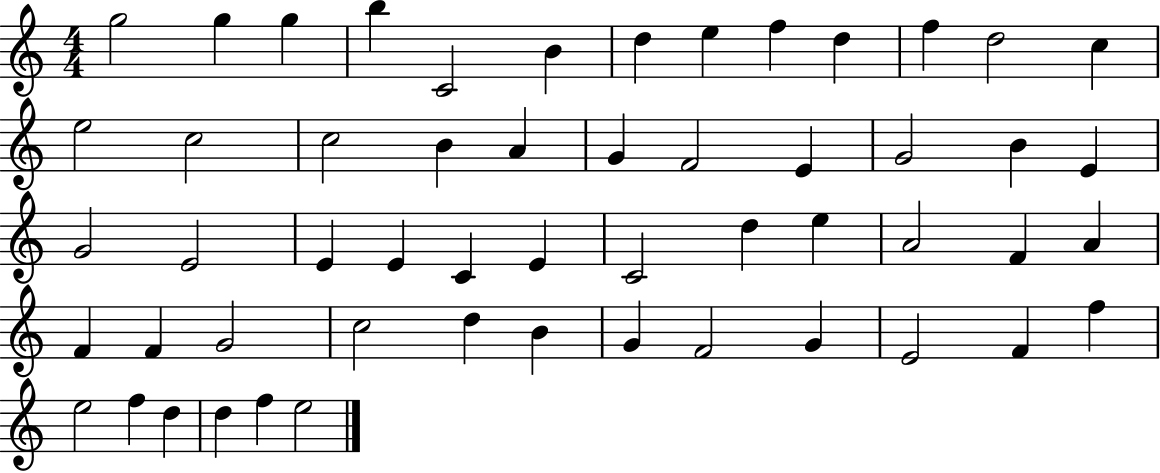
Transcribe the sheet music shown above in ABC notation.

X:1
T:
M:4/4
L:1/8
K:C
g4 g2 g2 | b2 C4 B2 | d2 e2 f2 d2 | f2 d4 c2 |
e4 c4 | c4 B2 A2 | G2 F4 E2 | G4 B2 E2 |
G4 E4 | E2 E2 C2 E2 | C4 d2 e2 | A4 F2 A2 |
F2 F2 G4 | c4 d2 B2 | G2 F4 G2 | E4 F2 f2 |
e4 f2 d2 | d2 f2 e4 |]